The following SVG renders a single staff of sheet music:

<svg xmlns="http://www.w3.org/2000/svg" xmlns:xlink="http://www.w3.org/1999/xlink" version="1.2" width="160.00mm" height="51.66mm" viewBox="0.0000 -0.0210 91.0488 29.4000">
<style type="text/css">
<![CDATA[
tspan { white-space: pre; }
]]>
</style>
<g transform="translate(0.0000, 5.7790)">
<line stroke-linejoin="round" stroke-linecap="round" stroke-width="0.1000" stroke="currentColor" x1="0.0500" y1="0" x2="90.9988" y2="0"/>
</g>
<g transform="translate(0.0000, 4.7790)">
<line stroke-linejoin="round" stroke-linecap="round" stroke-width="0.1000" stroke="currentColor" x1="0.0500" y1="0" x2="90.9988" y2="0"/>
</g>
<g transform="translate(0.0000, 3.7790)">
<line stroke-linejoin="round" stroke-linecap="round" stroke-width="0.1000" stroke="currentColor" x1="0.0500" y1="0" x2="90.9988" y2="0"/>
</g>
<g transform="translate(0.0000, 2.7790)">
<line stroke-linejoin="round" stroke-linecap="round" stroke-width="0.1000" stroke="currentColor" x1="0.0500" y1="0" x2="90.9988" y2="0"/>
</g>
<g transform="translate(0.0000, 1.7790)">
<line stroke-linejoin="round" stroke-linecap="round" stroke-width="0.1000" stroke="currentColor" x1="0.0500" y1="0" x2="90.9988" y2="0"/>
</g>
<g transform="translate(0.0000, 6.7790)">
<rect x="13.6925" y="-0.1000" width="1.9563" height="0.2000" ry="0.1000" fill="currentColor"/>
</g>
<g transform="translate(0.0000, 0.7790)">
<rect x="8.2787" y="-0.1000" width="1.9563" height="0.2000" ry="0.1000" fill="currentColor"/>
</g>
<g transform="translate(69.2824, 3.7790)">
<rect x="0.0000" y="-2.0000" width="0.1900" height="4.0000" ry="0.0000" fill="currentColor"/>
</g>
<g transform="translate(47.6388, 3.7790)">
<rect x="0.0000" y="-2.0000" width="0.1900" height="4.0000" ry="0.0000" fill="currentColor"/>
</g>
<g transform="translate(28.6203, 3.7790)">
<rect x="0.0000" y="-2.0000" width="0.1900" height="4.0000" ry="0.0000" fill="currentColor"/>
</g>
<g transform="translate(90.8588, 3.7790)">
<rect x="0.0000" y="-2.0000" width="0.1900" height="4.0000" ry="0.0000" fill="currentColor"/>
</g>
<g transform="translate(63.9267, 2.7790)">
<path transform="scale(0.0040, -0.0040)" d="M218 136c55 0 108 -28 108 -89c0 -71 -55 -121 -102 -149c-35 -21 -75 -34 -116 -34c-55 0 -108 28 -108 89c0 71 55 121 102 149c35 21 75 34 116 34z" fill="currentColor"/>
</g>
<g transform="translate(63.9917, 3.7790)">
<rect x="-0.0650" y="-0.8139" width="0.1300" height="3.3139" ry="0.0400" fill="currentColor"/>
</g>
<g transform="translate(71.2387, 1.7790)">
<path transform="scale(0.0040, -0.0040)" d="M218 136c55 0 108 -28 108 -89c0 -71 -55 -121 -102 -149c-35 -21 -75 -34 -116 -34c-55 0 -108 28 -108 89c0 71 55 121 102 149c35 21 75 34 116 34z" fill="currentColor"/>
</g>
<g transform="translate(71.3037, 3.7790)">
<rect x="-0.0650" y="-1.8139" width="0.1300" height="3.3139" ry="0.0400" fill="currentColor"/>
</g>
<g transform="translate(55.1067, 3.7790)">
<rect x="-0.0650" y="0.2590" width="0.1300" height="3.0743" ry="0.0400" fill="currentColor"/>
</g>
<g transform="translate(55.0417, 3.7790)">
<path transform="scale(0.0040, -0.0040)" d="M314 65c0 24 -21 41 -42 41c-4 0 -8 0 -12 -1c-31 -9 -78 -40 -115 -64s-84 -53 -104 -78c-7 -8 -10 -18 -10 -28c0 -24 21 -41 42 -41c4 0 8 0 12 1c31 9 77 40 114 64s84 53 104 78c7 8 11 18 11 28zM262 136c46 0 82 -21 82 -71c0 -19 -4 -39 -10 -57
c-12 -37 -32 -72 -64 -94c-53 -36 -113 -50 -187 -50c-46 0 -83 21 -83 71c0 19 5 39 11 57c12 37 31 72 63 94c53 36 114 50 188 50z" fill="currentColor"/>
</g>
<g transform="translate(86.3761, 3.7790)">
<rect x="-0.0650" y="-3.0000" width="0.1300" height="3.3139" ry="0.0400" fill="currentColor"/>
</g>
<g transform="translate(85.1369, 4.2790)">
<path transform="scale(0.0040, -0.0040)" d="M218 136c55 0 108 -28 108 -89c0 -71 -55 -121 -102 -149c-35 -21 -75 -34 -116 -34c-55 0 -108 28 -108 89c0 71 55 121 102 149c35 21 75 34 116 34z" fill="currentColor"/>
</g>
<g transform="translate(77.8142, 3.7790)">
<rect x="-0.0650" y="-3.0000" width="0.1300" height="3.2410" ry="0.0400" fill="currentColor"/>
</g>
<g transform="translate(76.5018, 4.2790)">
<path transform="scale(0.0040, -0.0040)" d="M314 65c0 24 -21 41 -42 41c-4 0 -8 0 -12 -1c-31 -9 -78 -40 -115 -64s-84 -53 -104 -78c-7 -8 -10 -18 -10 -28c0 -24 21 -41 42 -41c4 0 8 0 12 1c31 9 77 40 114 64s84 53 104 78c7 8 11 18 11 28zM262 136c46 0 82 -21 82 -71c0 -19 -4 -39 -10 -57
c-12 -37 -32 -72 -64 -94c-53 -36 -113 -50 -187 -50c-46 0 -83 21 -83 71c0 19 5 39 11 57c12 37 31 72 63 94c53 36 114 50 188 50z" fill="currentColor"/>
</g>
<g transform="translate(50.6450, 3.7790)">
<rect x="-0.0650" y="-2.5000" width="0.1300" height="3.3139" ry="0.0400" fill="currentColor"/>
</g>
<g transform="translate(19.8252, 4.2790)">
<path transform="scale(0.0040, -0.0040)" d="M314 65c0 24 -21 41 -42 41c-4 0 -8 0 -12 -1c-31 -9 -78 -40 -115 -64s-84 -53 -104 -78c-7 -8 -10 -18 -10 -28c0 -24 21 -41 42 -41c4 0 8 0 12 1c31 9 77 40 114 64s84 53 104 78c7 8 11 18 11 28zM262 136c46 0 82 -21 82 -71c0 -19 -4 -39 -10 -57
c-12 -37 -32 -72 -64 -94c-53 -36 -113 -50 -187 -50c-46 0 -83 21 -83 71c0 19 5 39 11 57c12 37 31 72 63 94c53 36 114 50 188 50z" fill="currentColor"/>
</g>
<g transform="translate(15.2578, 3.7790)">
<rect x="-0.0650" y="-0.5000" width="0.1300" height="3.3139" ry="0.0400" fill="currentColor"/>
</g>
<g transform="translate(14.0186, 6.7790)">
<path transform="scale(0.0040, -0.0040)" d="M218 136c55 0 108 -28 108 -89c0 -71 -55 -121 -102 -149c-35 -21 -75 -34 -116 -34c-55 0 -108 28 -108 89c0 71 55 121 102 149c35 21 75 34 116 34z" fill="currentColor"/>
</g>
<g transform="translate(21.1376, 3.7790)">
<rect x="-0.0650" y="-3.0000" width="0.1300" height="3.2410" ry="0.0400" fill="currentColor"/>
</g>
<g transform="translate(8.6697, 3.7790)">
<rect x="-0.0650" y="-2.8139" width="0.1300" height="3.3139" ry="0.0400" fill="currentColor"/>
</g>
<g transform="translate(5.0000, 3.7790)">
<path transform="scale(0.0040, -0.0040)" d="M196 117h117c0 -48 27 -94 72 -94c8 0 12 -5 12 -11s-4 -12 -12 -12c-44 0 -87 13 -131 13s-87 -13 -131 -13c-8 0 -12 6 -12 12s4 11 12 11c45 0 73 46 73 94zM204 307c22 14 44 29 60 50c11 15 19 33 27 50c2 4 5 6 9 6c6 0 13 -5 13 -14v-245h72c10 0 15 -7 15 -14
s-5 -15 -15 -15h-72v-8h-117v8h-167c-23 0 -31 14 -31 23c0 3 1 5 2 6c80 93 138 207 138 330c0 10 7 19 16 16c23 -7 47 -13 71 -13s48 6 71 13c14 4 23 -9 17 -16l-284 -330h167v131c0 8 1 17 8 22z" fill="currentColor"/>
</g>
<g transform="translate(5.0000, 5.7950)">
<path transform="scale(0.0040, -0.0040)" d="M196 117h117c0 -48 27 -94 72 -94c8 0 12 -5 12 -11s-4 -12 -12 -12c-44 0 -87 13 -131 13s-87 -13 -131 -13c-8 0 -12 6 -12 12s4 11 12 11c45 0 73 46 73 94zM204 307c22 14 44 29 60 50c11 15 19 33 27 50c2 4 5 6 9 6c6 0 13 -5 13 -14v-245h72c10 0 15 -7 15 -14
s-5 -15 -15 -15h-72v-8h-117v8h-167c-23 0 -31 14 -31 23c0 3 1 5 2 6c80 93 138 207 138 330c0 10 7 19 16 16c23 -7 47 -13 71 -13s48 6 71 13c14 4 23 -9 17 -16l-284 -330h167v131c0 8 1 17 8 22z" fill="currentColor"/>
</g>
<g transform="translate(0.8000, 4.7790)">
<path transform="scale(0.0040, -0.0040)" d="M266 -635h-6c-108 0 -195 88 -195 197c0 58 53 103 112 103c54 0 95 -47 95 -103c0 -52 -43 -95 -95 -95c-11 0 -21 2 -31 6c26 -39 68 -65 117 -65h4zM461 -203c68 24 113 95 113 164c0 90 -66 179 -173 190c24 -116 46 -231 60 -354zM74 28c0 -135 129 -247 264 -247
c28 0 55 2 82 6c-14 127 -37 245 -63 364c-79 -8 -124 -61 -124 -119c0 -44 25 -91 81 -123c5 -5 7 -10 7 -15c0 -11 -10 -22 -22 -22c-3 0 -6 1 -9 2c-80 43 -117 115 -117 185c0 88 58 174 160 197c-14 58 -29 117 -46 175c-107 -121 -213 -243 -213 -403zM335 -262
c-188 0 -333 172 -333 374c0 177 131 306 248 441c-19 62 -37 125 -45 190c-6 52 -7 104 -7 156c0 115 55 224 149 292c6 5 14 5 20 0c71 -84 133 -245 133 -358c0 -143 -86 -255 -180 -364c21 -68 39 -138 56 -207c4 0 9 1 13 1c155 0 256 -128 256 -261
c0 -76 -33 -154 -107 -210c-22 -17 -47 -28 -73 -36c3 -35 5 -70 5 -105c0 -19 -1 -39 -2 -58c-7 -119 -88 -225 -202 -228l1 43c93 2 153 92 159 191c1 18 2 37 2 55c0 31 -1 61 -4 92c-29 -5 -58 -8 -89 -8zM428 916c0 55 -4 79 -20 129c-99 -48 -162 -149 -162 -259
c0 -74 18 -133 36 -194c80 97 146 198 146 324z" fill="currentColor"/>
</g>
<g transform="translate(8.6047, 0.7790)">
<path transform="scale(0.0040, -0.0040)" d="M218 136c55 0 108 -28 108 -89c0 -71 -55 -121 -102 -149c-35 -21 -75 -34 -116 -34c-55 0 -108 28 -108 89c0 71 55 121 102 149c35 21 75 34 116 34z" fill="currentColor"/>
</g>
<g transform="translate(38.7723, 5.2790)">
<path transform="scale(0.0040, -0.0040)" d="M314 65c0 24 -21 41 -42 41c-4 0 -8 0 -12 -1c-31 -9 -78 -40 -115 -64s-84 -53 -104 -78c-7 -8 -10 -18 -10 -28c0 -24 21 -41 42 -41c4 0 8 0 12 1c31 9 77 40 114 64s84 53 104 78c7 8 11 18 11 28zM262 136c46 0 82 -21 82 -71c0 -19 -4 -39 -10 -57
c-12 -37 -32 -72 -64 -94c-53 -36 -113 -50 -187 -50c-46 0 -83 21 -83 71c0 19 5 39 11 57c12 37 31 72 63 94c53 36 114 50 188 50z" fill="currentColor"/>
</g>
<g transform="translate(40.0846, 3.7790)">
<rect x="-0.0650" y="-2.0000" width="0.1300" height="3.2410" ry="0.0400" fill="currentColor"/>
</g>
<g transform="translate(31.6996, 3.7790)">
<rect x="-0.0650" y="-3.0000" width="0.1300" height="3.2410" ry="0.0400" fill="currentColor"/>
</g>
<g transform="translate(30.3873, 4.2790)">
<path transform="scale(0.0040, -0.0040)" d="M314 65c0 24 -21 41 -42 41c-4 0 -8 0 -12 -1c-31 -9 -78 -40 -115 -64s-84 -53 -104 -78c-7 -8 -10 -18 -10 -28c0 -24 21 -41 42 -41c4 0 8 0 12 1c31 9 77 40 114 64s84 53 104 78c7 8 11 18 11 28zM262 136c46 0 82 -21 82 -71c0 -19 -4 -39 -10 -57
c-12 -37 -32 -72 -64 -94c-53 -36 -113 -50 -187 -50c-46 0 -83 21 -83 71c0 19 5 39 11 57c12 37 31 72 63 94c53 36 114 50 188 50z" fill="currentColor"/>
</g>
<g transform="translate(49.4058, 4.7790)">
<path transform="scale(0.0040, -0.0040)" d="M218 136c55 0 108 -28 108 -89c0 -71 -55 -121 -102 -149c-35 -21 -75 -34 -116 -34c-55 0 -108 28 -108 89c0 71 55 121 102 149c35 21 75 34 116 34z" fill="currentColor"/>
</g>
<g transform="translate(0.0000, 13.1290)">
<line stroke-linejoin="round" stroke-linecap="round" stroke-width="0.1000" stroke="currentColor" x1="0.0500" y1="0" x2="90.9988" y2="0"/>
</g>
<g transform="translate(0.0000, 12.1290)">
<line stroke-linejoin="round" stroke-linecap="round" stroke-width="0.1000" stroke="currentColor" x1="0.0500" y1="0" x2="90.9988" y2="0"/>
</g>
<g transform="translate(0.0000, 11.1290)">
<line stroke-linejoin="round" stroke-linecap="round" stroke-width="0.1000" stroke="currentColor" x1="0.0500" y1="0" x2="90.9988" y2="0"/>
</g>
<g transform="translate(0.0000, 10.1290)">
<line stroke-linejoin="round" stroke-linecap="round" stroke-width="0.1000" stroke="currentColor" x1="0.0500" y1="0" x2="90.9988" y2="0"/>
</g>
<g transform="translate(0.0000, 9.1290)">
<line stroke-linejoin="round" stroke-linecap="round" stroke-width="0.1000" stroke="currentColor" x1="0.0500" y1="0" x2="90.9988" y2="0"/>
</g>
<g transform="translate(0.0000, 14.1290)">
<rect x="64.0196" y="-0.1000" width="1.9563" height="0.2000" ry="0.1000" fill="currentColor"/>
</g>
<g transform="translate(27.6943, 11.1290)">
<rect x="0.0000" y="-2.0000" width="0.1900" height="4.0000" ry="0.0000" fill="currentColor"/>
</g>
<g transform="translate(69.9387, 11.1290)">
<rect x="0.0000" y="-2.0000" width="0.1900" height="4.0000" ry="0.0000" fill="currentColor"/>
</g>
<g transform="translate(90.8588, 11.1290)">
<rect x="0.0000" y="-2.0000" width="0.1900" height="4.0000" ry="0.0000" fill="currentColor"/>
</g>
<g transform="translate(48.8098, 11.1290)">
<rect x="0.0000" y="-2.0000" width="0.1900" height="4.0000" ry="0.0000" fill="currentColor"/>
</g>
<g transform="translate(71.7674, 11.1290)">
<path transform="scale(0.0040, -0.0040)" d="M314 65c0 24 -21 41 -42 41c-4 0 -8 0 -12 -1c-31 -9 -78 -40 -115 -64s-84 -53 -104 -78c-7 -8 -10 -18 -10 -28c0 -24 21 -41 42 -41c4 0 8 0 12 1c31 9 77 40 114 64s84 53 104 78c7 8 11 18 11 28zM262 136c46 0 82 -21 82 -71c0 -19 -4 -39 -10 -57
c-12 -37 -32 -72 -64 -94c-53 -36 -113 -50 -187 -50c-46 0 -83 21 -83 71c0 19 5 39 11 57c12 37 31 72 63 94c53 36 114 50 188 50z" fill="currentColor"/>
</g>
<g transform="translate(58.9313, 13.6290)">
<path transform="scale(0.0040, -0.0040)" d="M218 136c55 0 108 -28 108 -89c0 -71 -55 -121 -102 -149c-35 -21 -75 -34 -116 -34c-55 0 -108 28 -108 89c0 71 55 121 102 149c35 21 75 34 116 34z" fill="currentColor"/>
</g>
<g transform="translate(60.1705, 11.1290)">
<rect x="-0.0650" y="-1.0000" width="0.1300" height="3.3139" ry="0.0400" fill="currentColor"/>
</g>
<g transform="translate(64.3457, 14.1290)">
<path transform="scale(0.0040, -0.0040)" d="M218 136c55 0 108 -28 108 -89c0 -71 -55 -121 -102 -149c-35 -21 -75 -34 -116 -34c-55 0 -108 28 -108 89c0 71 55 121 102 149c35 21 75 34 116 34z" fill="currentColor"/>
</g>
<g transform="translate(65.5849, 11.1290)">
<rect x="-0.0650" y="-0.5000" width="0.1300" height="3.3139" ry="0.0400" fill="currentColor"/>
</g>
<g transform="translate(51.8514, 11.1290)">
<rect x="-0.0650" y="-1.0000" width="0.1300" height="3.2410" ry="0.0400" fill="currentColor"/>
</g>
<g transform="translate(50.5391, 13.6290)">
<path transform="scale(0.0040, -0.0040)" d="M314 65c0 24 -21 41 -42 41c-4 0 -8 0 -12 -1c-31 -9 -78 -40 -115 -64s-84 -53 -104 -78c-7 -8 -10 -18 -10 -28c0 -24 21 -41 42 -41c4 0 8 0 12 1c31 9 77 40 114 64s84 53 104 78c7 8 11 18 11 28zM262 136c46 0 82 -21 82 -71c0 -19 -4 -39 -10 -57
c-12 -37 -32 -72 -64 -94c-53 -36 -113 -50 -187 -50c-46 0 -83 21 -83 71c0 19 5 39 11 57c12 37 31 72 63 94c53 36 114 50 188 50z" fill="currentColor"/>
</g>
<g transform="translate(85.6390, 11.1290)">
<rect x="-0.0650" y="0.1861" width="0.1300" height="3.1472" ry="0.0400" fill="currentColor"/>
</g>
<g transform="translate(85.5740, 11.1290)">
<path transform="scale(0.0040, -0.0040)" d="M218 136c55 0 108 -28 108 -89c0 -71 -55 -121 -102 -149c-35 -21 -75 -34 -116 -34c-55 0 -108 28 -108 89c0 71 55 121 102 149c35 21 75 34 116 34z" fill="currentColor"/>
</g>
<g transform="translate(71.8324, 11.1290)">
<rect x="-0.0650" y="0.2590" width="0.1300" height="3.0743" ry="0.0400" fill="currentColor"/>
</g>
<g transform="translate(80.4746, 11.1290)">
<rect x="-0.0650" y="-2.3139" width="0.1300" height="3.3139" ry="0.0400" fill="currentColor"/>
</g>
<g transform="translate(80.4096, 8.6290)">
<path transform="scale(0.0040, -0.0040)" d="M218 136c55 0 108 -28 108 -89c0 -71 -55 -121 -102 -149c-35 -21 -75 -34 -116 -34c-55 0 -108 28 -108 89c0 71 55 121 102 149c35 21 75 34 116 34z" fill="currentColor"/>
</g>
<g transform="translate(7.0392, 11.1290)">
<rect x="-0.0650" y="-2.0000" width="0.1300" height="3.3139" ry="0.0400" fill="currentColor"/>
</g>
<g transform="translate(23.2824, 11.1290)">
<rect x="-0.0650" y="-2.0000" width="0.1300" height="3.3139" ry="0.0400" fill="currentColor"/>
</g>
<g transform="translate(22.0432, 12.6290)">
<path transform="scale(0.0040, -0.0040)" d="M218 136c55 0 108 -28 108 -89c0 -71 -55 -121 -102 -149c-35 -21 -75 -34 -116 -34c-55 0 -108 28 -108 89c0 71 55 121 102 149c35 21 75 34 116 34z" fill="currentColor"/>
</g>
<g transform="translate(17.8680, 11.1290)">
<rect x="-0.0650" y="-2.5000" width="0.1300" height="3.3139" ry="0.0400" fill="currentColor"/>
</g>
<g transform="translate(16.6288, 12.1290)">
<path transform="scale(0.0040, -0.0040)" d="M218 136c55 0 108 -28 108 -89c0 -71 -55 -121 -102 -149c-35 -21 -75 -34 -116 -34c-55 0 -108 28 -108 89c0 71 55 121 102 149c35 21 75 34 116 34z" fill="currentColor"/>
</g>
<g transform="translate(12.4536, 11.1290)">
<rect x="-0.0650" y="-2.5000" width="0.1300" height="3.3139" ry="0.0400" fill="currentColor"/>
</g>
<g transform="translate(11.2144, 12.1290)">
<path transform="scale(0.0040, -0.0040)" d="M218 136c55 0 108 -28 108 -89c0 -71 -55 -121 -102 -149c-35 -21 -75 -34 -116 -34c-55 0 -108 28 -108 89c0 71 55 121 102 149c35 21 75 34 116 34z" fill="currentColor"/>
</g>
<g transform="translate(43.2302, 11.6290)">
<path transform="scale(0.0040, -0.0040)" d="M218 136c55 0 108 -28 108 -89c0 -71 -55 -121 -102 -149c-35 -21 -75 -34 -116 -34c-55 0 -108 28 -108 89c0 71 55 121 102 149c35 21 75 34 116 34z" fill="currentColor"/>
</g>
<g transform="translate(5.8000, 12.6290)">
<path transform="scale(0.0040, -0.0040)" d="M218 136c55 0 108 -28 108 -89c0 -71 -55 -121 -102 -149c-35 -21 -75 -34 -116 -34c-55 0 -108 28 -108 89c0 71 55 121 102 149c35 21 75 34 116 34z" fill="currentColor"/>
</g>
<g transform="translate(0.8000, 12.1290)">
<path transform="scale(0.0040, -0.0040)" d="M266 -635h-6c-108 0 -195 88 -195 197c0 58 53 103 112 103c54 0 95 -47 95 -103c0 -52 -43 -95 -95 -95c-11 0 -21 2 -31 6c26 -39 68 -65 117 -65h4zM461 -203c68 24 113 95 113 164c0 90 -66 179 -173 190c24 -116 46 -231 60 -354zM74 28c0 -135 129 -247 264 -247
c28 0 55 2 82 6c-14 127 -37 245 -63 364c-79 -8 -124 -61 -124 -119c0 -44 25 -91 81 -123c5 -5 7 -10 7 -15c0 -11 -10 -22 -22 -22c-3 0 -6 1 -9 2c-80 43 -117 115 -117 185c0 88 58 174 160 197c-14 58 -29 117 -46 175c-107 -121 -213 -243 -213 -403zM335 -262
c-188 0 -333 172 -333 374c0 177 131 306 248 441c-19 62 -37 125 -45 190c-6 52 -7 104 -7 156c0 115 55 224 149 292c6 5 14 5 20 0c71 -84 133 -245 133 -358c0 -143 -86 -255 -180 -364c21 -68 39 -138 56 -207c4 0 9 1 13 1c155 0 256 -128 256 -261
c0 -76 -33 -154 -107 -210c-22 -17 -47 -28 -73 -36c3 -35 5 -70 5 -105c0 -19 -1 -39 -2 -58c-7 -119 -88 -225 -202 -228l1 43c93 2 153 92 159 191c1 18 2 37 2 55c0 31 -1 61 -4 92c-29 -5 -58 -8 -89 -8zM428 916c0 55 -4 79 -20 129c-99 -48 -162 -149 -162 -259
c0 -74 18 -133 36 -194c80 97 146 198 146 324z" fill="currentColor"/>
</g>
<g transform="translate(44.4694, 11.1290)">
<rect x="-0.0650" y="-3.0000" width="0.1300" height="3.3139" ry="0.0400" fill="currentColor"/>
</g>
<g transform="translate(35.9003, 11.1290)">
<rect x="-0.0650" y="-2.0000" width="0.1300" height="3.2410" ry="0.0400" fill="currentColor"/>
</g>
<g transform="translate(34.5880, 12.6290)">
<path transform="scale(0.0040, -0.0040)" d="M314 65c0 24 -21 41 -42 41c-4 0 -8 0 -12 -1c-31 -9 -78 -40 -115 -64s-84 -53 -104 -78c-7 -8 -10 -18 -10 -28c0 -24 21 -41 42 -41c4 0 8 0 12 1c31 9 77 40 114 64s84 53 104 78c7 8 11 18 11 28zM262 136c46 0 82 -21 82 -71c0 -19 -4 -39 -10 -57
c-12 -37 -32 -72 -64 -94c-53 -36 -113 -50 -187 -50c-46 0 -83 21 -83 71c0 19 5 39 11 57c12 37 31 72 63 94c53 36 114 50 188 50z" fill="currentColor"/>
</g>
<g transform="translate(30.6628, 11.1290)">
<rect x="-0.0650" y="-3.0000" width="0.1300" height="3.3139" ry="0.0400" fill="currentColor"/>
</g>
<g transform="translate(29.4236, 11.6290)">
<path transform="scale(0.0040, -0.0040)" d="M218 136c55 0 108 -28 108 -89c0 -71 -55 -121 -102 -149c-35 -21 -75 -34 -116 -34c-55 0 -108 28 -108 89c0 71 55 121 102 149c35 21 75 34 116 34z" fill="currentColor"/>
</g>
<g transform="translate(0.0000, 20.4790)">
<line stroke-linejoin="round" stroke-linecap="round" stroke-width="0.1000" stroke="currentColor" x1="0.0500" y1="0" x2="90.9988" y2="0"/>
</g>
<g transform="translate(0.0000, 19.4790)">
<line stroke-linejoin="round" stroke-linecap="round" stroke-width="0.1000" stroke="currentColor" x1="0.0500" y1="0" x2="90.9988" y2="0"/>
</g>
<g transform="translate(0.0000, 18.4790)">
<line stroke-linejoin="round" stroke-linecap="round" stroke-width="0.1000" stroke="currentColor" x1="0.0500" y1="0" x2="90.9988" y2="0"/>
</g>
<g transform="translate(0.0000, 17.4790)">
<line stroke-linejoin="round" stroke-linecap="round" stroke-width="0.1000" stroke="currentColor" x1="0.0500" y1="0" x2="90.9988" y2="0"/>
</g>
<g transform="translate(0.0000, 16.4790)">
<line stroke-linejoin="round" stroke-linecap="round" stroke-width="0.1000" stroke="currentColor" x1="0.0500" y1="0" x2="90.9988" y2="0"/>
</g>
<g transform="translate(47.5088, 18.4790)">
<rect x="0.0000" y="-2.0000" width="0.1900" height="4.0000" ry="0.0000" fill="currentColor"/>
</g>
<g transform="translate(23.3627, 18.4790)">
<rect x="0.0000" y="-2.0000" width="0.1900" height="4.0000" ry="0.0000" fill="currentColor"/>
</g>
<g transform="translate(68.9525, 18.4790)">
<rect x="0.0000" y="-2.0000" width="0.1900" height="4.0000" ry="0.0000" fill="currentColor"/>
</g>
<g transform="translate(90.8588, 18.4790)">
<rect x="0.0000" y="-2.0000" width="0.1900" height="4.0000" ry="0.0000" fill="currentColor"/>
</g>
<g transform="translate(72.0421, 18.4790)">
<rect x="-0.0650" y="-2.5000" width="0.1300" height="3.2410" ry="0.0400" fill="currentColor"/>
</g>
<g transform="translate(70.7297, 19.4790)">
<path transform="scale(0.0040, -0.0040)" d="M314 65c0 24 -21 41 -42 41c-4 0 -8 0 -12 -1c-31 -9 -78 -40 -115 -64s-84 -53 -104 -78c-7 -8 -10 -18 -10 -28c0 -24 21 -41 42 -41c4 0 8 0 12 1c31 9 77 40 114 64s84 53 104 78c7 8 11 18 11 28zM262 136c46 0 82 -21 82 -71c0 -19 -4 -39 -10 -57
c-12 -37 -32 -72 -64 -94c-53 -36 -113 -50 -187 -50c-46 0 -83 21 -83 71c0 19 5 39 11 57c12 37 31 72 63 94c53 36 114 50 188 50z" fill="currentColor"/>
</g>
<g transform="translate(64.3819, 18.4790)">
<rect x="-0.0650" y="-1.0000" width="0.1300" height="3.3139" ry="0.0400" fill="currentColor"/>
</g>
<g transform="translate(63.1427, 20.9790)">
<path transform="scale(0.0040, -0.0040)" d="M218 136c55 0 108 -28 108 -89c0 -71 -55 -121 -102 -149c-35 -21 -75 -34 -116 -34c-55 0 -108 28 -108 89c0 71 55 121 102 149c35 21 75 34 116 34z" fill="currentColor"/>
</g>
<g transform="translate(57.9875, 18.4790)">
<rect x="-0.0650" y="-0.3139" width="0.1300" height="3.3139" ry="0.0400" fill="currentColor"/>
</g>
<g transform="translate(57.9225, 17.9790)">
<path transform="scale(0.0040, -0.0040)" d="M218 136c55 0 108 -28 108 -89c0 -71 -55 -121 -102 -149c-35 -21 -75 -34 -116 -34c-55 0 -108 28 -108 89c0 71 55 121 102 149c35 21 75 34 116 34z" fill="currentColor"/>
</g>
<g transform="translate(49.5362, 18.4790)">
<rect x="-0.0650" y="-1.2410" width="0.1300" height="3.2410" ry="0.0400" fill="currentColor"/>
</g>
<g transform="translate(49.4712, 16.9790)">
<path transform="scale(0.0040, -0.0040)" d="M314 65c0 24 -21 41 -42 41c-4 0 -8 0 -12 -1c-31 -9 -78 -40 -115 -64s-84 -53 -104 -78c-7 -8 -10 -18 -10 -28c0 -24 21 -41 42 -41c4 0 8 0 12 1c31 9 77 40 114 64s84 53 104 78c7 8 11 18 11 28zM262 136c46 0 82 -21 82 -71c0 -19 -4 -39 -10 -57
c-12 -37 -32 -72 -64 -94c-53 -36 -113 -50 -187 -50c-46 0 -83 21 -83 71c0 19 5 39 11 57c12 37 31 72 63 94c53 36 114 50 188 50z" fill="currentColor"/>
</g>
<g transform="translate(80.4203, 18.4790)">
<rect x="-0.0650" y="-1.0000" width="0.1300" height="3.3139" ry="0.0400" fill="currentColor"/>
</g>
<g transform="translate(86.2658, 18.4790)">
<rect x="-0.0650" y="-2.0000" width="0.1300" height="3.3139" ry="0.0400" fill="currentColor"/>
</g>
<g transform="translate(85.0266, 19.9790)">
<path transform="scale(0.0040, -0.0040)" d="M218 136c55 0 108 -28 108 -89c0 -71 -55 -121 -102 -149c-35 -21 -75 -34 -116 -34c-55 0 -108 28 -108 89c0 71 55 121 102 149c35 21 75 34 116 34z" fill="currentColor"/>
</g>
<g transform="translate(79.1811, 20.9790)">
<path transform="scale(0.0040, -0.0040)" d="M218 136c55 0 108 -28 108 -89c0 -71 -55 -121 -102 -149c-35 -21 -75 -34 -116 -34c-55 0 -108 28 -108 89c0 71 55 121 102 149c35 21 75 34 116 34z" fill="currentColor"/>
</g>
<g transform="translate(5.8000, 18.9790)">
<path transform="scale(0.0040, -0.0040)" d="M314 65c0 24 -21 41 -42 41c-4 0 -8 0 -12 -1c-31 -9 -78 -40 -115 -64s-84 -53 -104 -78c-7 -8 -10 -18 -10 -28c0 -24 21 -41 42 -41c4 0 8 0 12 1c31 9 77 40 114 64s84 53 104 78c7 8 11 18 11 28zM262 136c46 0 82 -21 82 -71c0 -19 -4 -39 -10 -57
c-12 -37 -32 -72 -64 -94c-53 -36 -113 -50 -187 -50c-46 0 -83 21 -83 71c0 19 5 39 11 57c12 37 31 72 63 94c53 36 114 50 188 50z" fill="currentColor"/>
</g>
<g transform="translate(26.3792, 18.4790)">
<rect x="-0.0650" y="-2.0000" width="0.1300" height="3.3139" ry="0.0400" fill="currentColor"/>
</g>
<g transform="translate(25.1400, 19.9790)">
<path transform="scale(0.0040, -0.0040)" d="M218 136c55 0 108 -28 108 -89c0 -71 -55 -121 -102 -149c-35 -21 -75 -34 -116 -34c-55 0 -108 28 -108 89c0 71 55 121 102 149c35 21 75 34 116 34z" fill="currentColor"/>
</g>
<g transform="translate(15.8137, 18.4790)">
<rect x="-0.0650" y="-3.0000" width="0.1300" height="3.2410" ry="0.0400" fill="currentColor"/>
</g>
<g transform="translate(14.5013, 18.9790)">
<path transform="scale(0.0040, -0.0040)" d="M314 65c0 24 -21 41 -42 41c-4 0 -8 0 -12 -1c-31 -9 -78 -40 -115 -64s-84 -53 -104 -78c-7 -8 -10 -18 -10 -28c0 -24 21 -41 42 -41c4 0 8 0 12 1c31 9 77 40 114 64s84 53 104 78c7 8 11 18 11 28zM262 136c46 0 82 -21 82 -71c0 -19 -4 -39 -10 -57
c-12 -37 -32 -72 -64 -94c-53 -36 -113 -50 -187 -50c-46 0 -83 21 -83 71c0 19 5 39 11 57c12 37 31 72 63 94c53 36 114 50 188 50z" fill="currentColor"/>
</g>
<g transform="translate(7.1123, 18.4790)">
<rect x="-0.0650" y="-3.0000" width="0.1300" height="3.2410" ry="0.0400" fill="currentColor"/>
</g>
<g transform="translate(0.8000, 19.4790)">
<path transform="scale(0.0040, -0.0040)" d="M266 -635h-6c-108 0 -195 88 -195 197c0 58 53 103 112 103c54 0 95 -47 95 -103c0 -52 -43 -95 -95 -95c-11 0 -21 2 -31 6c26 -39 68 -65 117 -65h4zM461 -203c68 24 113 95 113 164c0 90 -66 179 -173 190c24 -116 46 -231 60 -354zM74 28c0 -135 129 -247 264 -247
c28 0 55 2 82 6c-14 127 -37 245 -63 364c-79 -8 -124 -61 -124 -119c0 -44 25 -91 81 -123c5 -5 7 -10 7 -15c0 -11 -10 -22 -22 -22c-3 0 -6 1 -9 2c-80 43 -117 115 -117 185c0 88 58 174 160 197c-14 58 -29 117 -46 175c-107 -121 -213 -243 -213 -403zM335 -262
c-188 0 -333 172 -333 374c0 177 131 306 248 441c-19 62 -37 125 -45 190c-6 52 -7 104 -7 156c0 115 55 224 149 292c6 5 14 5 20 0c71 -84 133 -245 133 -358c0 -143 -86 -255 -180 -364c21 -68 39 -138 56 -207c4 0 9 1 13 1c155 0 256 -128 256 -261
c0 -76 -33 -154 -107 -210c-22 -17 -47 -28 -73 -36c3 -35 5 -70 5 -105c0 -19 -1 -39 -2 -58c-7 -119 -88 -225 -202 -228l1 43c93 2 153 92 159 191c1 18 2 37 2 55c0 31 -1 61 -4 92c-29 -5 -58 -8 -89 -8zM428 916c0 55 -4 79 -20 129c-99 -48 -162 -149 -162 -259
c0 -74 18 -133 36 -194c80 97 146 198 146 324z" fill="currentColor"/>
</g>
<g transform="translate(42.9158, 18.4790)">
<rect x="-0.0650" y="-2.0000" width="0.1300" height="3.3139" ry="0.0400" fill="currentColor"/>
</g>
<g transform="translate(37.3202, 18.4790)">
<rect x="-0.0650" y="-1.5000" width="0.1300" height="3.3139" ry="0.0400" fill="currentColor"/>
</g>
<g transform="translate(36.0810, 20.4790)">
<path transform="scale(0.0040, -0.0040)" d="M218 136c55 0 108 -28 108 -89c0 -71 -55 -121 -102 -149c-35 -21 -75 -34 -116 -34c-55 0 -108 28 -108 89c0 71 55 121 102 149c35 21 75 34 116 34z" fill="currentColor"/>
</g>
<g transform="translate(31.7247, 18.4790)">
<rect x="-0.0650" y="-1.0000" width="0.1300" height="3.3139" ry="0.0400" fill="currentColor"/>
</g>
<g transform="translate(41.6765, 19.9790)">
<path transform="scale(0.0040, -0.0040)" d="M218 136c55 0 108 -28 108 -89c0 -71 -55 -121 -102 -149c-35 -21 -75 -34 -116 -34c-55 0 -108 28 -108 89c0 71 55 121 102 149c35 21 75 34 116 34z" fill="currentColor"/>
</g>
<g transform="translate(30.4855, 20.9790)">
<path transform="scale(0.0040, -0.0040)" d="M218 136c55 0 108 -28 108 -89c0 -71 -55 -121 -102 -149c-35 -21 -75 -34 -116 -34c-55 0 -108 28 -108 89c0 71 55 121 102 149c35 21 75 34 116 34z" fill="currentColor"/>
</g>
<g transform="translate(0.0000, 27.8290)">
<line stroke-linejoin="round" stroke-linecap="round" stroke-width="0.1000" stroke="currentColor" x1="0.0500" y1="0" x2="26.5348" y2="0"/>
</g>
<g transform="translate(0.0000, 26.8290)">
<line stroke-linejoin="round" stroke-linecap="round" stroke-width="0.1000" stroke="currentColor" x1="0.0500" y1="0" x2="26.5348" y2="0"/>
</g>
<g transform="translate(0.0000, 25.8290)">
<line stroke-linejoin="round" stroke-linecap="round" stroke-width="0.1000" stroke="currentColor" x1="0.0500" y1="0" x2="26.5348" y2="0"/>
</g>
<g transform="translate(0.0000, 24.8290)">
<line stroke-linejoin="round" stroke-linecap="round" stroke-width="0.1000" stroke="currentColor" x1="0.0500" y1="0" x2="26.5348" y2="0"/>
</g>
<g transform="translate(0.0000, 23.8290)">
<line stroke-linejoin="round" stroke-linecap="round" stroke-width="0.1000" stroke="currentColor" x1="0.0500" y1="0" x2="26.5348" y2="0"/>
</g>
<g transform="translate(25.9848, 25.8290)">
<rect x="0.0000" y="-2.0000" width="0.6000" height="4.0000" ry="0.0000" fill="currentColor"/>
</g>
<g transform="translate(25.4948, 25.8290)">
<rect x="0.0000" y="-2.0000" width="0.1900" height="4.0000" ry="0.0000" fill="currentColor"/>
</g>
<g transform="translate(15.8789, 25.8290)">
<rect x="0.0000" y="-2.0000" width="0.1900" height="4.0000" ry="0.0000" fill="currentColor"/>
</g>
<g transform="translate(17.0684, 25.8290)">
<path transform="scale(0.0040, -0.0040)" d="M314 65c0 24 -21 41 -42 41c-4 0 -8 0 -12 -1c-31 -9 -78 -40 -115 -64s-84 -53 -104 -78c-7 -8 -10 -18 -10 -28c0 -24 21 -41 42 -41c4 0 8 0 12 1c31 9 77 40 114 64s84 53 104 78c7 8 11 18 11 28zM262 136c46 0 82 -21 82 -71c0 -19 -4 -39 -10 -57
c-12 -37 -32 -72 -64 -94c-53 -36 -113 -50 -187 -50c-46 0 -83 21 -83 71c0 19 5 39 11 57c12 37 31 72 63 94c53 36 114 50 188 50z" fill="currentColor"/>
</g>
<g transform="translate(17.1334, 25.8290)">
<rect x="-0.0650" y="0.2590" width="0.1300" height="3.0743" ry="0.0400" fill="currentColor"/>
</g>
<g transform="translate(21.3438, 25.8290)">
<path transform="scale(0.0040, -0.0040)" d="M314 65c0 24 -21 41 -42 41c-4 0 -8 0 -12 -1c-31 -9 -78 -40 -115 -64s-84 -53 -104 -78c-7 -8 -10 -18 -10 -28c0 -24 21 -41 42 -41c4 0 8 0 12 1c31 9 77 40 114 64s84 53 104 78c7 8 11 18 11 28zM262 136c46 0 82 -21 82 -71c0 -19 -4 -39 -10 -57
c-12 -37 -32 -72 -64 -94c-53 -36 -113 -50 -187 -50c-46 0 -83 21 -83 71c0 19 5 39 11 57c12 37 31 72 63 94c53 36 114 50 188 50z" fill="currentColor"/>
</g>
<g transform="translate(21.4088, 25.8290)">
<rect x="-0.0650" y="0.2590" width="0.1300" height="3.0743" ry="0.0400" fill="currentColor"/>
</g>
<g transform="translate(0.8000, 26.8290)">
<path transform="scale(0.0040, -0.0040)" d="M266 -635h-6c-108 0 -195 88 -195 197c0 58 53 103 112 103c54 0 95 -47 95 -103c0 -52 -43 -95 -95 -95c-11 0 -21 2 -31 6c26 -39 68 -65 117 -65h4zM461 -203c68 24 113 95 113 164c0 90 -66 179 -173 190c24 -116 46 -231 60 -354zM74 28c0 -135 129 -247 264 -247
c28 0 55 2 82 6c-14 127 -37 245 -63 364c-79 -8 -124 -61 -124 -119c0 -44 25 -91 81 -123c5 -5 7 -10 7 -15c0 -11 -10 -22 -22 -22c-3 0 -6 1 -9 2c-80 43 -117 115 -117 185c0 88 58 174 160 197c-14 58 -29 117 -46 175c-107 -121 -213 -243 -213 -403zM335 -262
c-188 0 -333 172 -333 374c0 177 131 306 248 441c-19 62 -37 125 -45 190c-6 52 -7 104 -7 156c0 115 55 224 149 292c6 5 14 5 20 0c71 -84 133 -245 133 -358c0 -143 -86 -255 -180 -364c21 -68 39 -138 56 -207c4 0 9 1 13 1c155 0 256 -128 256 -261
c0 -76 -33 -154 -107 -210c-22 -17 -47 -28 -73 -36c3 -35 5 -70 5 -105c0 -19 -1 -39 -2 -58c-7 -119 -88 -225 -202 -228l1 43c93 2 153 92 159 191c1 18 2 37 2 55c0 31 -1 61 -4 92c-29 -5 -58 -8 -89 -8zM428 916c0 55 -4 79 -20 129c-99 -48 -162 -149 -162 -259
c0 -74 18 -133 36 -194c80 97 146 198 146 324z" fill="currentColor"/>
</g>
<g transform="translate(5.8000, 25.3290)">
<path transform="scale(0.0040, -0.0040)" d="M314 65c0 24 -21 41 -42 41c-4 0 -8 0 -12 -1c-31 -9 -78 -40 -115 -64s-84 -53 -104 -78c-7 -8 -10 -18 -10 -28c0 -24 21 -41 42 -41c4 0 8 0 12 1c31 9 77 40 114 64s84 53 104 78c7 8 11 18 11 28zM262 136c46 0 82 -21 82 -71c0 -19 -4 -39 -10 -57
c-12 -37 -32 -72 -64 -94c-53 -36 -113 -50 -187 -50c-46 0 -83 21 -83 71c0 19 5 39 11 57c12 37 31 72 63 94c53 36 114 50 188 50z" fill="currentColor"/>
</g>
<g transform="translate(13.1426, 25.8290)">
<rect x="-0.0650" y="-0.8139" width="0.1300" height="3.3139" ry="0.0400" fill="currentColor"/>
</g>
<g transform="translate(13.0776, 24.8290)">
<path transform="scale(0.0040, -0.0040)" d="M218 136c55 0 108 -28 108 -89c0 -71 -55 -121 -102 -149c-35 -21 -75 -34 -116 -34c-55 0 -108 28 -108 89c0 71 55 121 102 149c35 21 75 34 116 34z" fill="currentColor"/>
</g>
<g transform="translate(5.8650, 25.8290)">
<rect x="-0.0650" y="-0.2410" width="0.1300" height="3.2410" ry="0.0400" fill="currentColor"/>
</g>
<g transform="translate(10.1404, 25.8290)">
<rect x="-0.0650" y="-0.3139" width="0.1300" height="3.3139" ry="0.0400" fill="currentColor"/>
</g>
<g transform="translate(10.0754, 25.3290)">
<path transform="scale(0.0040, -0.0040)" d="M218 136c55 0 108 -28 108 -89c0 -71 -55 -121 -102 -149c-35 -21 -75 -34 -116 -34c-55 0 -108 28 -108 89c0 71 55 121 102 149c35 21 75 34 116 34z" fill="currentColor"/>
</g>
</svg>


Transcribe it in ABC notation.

X:1
T:
M:4/4
L:1/8
K:C
a2 C2 A4 | A4 F4 | G2 B4 d2 | f2 A4 A2 |
F2 G2 G2 F2 | A2 F4 A2 | D4 D2 C2 | B4 g2 B2 |
A4 A4 | F2 D2 E2 F2 | e4 c2 D2 | G4 D2 F2 |
c4 c2 d2 | B4 B4 |]